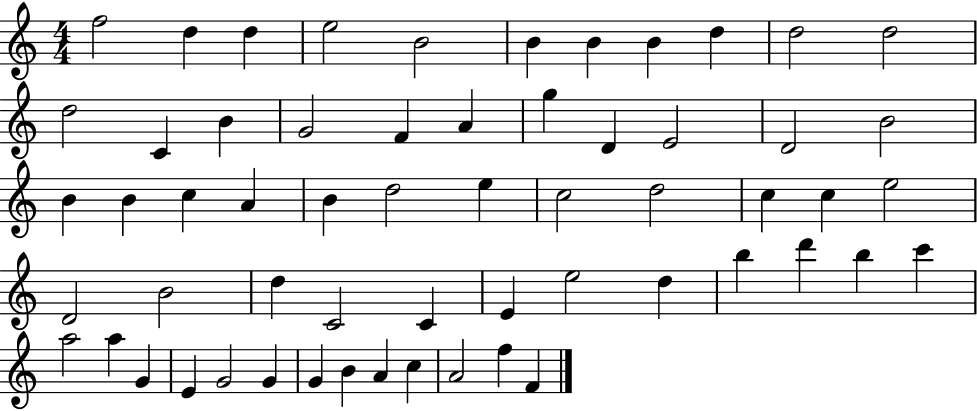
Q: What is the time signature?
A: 4/4